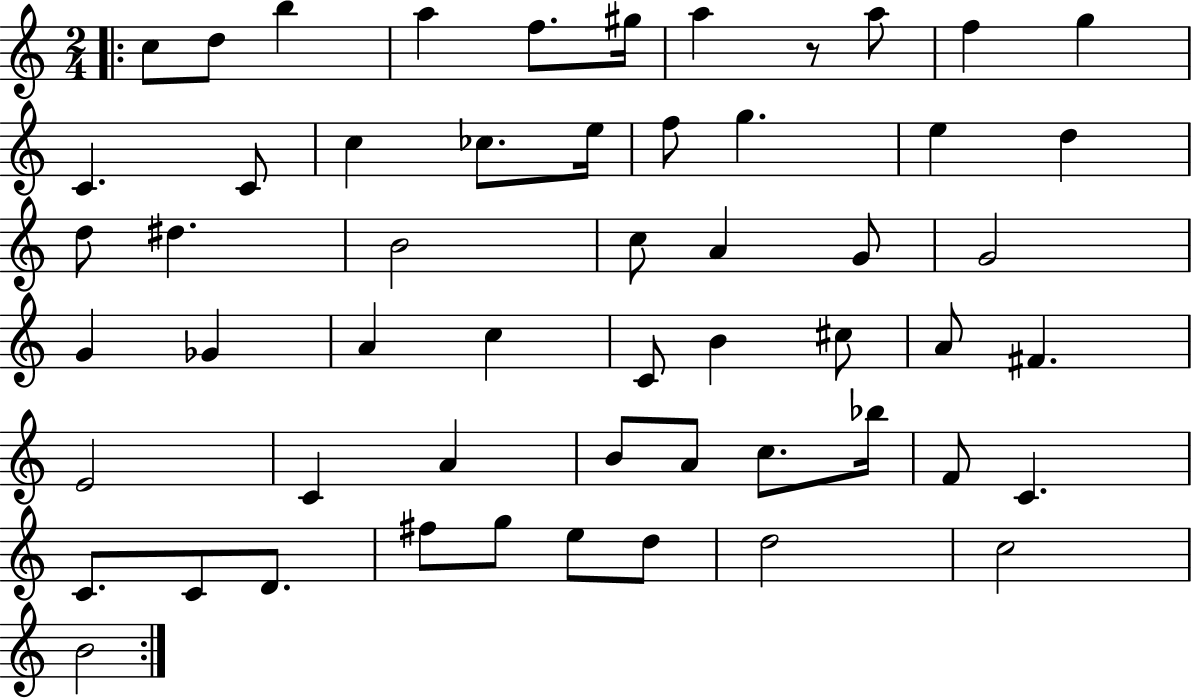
C5/e D5/e B5/q A5/q F5/e. G#5/s A5/q R/e A5/e F5/q G5/q C4/q. C4/e C5/q Cb5/e. E5/s F5/e G5/q. E5/q D5/q D5/e D#5/q. B4/h C5/e A4/q G4/e G4/h G4/q Gb4/q A4/q C5/q C4/e B4/q C#5/e A4/e F#4/q. E4/h C4/q A4/q B4/e A4/e C5/e. Bb5/s F4/e C4/q. C4/e. C4/e D4/e. F#5/e G5/e E5/e D5/e D5/h C5/h B4/h